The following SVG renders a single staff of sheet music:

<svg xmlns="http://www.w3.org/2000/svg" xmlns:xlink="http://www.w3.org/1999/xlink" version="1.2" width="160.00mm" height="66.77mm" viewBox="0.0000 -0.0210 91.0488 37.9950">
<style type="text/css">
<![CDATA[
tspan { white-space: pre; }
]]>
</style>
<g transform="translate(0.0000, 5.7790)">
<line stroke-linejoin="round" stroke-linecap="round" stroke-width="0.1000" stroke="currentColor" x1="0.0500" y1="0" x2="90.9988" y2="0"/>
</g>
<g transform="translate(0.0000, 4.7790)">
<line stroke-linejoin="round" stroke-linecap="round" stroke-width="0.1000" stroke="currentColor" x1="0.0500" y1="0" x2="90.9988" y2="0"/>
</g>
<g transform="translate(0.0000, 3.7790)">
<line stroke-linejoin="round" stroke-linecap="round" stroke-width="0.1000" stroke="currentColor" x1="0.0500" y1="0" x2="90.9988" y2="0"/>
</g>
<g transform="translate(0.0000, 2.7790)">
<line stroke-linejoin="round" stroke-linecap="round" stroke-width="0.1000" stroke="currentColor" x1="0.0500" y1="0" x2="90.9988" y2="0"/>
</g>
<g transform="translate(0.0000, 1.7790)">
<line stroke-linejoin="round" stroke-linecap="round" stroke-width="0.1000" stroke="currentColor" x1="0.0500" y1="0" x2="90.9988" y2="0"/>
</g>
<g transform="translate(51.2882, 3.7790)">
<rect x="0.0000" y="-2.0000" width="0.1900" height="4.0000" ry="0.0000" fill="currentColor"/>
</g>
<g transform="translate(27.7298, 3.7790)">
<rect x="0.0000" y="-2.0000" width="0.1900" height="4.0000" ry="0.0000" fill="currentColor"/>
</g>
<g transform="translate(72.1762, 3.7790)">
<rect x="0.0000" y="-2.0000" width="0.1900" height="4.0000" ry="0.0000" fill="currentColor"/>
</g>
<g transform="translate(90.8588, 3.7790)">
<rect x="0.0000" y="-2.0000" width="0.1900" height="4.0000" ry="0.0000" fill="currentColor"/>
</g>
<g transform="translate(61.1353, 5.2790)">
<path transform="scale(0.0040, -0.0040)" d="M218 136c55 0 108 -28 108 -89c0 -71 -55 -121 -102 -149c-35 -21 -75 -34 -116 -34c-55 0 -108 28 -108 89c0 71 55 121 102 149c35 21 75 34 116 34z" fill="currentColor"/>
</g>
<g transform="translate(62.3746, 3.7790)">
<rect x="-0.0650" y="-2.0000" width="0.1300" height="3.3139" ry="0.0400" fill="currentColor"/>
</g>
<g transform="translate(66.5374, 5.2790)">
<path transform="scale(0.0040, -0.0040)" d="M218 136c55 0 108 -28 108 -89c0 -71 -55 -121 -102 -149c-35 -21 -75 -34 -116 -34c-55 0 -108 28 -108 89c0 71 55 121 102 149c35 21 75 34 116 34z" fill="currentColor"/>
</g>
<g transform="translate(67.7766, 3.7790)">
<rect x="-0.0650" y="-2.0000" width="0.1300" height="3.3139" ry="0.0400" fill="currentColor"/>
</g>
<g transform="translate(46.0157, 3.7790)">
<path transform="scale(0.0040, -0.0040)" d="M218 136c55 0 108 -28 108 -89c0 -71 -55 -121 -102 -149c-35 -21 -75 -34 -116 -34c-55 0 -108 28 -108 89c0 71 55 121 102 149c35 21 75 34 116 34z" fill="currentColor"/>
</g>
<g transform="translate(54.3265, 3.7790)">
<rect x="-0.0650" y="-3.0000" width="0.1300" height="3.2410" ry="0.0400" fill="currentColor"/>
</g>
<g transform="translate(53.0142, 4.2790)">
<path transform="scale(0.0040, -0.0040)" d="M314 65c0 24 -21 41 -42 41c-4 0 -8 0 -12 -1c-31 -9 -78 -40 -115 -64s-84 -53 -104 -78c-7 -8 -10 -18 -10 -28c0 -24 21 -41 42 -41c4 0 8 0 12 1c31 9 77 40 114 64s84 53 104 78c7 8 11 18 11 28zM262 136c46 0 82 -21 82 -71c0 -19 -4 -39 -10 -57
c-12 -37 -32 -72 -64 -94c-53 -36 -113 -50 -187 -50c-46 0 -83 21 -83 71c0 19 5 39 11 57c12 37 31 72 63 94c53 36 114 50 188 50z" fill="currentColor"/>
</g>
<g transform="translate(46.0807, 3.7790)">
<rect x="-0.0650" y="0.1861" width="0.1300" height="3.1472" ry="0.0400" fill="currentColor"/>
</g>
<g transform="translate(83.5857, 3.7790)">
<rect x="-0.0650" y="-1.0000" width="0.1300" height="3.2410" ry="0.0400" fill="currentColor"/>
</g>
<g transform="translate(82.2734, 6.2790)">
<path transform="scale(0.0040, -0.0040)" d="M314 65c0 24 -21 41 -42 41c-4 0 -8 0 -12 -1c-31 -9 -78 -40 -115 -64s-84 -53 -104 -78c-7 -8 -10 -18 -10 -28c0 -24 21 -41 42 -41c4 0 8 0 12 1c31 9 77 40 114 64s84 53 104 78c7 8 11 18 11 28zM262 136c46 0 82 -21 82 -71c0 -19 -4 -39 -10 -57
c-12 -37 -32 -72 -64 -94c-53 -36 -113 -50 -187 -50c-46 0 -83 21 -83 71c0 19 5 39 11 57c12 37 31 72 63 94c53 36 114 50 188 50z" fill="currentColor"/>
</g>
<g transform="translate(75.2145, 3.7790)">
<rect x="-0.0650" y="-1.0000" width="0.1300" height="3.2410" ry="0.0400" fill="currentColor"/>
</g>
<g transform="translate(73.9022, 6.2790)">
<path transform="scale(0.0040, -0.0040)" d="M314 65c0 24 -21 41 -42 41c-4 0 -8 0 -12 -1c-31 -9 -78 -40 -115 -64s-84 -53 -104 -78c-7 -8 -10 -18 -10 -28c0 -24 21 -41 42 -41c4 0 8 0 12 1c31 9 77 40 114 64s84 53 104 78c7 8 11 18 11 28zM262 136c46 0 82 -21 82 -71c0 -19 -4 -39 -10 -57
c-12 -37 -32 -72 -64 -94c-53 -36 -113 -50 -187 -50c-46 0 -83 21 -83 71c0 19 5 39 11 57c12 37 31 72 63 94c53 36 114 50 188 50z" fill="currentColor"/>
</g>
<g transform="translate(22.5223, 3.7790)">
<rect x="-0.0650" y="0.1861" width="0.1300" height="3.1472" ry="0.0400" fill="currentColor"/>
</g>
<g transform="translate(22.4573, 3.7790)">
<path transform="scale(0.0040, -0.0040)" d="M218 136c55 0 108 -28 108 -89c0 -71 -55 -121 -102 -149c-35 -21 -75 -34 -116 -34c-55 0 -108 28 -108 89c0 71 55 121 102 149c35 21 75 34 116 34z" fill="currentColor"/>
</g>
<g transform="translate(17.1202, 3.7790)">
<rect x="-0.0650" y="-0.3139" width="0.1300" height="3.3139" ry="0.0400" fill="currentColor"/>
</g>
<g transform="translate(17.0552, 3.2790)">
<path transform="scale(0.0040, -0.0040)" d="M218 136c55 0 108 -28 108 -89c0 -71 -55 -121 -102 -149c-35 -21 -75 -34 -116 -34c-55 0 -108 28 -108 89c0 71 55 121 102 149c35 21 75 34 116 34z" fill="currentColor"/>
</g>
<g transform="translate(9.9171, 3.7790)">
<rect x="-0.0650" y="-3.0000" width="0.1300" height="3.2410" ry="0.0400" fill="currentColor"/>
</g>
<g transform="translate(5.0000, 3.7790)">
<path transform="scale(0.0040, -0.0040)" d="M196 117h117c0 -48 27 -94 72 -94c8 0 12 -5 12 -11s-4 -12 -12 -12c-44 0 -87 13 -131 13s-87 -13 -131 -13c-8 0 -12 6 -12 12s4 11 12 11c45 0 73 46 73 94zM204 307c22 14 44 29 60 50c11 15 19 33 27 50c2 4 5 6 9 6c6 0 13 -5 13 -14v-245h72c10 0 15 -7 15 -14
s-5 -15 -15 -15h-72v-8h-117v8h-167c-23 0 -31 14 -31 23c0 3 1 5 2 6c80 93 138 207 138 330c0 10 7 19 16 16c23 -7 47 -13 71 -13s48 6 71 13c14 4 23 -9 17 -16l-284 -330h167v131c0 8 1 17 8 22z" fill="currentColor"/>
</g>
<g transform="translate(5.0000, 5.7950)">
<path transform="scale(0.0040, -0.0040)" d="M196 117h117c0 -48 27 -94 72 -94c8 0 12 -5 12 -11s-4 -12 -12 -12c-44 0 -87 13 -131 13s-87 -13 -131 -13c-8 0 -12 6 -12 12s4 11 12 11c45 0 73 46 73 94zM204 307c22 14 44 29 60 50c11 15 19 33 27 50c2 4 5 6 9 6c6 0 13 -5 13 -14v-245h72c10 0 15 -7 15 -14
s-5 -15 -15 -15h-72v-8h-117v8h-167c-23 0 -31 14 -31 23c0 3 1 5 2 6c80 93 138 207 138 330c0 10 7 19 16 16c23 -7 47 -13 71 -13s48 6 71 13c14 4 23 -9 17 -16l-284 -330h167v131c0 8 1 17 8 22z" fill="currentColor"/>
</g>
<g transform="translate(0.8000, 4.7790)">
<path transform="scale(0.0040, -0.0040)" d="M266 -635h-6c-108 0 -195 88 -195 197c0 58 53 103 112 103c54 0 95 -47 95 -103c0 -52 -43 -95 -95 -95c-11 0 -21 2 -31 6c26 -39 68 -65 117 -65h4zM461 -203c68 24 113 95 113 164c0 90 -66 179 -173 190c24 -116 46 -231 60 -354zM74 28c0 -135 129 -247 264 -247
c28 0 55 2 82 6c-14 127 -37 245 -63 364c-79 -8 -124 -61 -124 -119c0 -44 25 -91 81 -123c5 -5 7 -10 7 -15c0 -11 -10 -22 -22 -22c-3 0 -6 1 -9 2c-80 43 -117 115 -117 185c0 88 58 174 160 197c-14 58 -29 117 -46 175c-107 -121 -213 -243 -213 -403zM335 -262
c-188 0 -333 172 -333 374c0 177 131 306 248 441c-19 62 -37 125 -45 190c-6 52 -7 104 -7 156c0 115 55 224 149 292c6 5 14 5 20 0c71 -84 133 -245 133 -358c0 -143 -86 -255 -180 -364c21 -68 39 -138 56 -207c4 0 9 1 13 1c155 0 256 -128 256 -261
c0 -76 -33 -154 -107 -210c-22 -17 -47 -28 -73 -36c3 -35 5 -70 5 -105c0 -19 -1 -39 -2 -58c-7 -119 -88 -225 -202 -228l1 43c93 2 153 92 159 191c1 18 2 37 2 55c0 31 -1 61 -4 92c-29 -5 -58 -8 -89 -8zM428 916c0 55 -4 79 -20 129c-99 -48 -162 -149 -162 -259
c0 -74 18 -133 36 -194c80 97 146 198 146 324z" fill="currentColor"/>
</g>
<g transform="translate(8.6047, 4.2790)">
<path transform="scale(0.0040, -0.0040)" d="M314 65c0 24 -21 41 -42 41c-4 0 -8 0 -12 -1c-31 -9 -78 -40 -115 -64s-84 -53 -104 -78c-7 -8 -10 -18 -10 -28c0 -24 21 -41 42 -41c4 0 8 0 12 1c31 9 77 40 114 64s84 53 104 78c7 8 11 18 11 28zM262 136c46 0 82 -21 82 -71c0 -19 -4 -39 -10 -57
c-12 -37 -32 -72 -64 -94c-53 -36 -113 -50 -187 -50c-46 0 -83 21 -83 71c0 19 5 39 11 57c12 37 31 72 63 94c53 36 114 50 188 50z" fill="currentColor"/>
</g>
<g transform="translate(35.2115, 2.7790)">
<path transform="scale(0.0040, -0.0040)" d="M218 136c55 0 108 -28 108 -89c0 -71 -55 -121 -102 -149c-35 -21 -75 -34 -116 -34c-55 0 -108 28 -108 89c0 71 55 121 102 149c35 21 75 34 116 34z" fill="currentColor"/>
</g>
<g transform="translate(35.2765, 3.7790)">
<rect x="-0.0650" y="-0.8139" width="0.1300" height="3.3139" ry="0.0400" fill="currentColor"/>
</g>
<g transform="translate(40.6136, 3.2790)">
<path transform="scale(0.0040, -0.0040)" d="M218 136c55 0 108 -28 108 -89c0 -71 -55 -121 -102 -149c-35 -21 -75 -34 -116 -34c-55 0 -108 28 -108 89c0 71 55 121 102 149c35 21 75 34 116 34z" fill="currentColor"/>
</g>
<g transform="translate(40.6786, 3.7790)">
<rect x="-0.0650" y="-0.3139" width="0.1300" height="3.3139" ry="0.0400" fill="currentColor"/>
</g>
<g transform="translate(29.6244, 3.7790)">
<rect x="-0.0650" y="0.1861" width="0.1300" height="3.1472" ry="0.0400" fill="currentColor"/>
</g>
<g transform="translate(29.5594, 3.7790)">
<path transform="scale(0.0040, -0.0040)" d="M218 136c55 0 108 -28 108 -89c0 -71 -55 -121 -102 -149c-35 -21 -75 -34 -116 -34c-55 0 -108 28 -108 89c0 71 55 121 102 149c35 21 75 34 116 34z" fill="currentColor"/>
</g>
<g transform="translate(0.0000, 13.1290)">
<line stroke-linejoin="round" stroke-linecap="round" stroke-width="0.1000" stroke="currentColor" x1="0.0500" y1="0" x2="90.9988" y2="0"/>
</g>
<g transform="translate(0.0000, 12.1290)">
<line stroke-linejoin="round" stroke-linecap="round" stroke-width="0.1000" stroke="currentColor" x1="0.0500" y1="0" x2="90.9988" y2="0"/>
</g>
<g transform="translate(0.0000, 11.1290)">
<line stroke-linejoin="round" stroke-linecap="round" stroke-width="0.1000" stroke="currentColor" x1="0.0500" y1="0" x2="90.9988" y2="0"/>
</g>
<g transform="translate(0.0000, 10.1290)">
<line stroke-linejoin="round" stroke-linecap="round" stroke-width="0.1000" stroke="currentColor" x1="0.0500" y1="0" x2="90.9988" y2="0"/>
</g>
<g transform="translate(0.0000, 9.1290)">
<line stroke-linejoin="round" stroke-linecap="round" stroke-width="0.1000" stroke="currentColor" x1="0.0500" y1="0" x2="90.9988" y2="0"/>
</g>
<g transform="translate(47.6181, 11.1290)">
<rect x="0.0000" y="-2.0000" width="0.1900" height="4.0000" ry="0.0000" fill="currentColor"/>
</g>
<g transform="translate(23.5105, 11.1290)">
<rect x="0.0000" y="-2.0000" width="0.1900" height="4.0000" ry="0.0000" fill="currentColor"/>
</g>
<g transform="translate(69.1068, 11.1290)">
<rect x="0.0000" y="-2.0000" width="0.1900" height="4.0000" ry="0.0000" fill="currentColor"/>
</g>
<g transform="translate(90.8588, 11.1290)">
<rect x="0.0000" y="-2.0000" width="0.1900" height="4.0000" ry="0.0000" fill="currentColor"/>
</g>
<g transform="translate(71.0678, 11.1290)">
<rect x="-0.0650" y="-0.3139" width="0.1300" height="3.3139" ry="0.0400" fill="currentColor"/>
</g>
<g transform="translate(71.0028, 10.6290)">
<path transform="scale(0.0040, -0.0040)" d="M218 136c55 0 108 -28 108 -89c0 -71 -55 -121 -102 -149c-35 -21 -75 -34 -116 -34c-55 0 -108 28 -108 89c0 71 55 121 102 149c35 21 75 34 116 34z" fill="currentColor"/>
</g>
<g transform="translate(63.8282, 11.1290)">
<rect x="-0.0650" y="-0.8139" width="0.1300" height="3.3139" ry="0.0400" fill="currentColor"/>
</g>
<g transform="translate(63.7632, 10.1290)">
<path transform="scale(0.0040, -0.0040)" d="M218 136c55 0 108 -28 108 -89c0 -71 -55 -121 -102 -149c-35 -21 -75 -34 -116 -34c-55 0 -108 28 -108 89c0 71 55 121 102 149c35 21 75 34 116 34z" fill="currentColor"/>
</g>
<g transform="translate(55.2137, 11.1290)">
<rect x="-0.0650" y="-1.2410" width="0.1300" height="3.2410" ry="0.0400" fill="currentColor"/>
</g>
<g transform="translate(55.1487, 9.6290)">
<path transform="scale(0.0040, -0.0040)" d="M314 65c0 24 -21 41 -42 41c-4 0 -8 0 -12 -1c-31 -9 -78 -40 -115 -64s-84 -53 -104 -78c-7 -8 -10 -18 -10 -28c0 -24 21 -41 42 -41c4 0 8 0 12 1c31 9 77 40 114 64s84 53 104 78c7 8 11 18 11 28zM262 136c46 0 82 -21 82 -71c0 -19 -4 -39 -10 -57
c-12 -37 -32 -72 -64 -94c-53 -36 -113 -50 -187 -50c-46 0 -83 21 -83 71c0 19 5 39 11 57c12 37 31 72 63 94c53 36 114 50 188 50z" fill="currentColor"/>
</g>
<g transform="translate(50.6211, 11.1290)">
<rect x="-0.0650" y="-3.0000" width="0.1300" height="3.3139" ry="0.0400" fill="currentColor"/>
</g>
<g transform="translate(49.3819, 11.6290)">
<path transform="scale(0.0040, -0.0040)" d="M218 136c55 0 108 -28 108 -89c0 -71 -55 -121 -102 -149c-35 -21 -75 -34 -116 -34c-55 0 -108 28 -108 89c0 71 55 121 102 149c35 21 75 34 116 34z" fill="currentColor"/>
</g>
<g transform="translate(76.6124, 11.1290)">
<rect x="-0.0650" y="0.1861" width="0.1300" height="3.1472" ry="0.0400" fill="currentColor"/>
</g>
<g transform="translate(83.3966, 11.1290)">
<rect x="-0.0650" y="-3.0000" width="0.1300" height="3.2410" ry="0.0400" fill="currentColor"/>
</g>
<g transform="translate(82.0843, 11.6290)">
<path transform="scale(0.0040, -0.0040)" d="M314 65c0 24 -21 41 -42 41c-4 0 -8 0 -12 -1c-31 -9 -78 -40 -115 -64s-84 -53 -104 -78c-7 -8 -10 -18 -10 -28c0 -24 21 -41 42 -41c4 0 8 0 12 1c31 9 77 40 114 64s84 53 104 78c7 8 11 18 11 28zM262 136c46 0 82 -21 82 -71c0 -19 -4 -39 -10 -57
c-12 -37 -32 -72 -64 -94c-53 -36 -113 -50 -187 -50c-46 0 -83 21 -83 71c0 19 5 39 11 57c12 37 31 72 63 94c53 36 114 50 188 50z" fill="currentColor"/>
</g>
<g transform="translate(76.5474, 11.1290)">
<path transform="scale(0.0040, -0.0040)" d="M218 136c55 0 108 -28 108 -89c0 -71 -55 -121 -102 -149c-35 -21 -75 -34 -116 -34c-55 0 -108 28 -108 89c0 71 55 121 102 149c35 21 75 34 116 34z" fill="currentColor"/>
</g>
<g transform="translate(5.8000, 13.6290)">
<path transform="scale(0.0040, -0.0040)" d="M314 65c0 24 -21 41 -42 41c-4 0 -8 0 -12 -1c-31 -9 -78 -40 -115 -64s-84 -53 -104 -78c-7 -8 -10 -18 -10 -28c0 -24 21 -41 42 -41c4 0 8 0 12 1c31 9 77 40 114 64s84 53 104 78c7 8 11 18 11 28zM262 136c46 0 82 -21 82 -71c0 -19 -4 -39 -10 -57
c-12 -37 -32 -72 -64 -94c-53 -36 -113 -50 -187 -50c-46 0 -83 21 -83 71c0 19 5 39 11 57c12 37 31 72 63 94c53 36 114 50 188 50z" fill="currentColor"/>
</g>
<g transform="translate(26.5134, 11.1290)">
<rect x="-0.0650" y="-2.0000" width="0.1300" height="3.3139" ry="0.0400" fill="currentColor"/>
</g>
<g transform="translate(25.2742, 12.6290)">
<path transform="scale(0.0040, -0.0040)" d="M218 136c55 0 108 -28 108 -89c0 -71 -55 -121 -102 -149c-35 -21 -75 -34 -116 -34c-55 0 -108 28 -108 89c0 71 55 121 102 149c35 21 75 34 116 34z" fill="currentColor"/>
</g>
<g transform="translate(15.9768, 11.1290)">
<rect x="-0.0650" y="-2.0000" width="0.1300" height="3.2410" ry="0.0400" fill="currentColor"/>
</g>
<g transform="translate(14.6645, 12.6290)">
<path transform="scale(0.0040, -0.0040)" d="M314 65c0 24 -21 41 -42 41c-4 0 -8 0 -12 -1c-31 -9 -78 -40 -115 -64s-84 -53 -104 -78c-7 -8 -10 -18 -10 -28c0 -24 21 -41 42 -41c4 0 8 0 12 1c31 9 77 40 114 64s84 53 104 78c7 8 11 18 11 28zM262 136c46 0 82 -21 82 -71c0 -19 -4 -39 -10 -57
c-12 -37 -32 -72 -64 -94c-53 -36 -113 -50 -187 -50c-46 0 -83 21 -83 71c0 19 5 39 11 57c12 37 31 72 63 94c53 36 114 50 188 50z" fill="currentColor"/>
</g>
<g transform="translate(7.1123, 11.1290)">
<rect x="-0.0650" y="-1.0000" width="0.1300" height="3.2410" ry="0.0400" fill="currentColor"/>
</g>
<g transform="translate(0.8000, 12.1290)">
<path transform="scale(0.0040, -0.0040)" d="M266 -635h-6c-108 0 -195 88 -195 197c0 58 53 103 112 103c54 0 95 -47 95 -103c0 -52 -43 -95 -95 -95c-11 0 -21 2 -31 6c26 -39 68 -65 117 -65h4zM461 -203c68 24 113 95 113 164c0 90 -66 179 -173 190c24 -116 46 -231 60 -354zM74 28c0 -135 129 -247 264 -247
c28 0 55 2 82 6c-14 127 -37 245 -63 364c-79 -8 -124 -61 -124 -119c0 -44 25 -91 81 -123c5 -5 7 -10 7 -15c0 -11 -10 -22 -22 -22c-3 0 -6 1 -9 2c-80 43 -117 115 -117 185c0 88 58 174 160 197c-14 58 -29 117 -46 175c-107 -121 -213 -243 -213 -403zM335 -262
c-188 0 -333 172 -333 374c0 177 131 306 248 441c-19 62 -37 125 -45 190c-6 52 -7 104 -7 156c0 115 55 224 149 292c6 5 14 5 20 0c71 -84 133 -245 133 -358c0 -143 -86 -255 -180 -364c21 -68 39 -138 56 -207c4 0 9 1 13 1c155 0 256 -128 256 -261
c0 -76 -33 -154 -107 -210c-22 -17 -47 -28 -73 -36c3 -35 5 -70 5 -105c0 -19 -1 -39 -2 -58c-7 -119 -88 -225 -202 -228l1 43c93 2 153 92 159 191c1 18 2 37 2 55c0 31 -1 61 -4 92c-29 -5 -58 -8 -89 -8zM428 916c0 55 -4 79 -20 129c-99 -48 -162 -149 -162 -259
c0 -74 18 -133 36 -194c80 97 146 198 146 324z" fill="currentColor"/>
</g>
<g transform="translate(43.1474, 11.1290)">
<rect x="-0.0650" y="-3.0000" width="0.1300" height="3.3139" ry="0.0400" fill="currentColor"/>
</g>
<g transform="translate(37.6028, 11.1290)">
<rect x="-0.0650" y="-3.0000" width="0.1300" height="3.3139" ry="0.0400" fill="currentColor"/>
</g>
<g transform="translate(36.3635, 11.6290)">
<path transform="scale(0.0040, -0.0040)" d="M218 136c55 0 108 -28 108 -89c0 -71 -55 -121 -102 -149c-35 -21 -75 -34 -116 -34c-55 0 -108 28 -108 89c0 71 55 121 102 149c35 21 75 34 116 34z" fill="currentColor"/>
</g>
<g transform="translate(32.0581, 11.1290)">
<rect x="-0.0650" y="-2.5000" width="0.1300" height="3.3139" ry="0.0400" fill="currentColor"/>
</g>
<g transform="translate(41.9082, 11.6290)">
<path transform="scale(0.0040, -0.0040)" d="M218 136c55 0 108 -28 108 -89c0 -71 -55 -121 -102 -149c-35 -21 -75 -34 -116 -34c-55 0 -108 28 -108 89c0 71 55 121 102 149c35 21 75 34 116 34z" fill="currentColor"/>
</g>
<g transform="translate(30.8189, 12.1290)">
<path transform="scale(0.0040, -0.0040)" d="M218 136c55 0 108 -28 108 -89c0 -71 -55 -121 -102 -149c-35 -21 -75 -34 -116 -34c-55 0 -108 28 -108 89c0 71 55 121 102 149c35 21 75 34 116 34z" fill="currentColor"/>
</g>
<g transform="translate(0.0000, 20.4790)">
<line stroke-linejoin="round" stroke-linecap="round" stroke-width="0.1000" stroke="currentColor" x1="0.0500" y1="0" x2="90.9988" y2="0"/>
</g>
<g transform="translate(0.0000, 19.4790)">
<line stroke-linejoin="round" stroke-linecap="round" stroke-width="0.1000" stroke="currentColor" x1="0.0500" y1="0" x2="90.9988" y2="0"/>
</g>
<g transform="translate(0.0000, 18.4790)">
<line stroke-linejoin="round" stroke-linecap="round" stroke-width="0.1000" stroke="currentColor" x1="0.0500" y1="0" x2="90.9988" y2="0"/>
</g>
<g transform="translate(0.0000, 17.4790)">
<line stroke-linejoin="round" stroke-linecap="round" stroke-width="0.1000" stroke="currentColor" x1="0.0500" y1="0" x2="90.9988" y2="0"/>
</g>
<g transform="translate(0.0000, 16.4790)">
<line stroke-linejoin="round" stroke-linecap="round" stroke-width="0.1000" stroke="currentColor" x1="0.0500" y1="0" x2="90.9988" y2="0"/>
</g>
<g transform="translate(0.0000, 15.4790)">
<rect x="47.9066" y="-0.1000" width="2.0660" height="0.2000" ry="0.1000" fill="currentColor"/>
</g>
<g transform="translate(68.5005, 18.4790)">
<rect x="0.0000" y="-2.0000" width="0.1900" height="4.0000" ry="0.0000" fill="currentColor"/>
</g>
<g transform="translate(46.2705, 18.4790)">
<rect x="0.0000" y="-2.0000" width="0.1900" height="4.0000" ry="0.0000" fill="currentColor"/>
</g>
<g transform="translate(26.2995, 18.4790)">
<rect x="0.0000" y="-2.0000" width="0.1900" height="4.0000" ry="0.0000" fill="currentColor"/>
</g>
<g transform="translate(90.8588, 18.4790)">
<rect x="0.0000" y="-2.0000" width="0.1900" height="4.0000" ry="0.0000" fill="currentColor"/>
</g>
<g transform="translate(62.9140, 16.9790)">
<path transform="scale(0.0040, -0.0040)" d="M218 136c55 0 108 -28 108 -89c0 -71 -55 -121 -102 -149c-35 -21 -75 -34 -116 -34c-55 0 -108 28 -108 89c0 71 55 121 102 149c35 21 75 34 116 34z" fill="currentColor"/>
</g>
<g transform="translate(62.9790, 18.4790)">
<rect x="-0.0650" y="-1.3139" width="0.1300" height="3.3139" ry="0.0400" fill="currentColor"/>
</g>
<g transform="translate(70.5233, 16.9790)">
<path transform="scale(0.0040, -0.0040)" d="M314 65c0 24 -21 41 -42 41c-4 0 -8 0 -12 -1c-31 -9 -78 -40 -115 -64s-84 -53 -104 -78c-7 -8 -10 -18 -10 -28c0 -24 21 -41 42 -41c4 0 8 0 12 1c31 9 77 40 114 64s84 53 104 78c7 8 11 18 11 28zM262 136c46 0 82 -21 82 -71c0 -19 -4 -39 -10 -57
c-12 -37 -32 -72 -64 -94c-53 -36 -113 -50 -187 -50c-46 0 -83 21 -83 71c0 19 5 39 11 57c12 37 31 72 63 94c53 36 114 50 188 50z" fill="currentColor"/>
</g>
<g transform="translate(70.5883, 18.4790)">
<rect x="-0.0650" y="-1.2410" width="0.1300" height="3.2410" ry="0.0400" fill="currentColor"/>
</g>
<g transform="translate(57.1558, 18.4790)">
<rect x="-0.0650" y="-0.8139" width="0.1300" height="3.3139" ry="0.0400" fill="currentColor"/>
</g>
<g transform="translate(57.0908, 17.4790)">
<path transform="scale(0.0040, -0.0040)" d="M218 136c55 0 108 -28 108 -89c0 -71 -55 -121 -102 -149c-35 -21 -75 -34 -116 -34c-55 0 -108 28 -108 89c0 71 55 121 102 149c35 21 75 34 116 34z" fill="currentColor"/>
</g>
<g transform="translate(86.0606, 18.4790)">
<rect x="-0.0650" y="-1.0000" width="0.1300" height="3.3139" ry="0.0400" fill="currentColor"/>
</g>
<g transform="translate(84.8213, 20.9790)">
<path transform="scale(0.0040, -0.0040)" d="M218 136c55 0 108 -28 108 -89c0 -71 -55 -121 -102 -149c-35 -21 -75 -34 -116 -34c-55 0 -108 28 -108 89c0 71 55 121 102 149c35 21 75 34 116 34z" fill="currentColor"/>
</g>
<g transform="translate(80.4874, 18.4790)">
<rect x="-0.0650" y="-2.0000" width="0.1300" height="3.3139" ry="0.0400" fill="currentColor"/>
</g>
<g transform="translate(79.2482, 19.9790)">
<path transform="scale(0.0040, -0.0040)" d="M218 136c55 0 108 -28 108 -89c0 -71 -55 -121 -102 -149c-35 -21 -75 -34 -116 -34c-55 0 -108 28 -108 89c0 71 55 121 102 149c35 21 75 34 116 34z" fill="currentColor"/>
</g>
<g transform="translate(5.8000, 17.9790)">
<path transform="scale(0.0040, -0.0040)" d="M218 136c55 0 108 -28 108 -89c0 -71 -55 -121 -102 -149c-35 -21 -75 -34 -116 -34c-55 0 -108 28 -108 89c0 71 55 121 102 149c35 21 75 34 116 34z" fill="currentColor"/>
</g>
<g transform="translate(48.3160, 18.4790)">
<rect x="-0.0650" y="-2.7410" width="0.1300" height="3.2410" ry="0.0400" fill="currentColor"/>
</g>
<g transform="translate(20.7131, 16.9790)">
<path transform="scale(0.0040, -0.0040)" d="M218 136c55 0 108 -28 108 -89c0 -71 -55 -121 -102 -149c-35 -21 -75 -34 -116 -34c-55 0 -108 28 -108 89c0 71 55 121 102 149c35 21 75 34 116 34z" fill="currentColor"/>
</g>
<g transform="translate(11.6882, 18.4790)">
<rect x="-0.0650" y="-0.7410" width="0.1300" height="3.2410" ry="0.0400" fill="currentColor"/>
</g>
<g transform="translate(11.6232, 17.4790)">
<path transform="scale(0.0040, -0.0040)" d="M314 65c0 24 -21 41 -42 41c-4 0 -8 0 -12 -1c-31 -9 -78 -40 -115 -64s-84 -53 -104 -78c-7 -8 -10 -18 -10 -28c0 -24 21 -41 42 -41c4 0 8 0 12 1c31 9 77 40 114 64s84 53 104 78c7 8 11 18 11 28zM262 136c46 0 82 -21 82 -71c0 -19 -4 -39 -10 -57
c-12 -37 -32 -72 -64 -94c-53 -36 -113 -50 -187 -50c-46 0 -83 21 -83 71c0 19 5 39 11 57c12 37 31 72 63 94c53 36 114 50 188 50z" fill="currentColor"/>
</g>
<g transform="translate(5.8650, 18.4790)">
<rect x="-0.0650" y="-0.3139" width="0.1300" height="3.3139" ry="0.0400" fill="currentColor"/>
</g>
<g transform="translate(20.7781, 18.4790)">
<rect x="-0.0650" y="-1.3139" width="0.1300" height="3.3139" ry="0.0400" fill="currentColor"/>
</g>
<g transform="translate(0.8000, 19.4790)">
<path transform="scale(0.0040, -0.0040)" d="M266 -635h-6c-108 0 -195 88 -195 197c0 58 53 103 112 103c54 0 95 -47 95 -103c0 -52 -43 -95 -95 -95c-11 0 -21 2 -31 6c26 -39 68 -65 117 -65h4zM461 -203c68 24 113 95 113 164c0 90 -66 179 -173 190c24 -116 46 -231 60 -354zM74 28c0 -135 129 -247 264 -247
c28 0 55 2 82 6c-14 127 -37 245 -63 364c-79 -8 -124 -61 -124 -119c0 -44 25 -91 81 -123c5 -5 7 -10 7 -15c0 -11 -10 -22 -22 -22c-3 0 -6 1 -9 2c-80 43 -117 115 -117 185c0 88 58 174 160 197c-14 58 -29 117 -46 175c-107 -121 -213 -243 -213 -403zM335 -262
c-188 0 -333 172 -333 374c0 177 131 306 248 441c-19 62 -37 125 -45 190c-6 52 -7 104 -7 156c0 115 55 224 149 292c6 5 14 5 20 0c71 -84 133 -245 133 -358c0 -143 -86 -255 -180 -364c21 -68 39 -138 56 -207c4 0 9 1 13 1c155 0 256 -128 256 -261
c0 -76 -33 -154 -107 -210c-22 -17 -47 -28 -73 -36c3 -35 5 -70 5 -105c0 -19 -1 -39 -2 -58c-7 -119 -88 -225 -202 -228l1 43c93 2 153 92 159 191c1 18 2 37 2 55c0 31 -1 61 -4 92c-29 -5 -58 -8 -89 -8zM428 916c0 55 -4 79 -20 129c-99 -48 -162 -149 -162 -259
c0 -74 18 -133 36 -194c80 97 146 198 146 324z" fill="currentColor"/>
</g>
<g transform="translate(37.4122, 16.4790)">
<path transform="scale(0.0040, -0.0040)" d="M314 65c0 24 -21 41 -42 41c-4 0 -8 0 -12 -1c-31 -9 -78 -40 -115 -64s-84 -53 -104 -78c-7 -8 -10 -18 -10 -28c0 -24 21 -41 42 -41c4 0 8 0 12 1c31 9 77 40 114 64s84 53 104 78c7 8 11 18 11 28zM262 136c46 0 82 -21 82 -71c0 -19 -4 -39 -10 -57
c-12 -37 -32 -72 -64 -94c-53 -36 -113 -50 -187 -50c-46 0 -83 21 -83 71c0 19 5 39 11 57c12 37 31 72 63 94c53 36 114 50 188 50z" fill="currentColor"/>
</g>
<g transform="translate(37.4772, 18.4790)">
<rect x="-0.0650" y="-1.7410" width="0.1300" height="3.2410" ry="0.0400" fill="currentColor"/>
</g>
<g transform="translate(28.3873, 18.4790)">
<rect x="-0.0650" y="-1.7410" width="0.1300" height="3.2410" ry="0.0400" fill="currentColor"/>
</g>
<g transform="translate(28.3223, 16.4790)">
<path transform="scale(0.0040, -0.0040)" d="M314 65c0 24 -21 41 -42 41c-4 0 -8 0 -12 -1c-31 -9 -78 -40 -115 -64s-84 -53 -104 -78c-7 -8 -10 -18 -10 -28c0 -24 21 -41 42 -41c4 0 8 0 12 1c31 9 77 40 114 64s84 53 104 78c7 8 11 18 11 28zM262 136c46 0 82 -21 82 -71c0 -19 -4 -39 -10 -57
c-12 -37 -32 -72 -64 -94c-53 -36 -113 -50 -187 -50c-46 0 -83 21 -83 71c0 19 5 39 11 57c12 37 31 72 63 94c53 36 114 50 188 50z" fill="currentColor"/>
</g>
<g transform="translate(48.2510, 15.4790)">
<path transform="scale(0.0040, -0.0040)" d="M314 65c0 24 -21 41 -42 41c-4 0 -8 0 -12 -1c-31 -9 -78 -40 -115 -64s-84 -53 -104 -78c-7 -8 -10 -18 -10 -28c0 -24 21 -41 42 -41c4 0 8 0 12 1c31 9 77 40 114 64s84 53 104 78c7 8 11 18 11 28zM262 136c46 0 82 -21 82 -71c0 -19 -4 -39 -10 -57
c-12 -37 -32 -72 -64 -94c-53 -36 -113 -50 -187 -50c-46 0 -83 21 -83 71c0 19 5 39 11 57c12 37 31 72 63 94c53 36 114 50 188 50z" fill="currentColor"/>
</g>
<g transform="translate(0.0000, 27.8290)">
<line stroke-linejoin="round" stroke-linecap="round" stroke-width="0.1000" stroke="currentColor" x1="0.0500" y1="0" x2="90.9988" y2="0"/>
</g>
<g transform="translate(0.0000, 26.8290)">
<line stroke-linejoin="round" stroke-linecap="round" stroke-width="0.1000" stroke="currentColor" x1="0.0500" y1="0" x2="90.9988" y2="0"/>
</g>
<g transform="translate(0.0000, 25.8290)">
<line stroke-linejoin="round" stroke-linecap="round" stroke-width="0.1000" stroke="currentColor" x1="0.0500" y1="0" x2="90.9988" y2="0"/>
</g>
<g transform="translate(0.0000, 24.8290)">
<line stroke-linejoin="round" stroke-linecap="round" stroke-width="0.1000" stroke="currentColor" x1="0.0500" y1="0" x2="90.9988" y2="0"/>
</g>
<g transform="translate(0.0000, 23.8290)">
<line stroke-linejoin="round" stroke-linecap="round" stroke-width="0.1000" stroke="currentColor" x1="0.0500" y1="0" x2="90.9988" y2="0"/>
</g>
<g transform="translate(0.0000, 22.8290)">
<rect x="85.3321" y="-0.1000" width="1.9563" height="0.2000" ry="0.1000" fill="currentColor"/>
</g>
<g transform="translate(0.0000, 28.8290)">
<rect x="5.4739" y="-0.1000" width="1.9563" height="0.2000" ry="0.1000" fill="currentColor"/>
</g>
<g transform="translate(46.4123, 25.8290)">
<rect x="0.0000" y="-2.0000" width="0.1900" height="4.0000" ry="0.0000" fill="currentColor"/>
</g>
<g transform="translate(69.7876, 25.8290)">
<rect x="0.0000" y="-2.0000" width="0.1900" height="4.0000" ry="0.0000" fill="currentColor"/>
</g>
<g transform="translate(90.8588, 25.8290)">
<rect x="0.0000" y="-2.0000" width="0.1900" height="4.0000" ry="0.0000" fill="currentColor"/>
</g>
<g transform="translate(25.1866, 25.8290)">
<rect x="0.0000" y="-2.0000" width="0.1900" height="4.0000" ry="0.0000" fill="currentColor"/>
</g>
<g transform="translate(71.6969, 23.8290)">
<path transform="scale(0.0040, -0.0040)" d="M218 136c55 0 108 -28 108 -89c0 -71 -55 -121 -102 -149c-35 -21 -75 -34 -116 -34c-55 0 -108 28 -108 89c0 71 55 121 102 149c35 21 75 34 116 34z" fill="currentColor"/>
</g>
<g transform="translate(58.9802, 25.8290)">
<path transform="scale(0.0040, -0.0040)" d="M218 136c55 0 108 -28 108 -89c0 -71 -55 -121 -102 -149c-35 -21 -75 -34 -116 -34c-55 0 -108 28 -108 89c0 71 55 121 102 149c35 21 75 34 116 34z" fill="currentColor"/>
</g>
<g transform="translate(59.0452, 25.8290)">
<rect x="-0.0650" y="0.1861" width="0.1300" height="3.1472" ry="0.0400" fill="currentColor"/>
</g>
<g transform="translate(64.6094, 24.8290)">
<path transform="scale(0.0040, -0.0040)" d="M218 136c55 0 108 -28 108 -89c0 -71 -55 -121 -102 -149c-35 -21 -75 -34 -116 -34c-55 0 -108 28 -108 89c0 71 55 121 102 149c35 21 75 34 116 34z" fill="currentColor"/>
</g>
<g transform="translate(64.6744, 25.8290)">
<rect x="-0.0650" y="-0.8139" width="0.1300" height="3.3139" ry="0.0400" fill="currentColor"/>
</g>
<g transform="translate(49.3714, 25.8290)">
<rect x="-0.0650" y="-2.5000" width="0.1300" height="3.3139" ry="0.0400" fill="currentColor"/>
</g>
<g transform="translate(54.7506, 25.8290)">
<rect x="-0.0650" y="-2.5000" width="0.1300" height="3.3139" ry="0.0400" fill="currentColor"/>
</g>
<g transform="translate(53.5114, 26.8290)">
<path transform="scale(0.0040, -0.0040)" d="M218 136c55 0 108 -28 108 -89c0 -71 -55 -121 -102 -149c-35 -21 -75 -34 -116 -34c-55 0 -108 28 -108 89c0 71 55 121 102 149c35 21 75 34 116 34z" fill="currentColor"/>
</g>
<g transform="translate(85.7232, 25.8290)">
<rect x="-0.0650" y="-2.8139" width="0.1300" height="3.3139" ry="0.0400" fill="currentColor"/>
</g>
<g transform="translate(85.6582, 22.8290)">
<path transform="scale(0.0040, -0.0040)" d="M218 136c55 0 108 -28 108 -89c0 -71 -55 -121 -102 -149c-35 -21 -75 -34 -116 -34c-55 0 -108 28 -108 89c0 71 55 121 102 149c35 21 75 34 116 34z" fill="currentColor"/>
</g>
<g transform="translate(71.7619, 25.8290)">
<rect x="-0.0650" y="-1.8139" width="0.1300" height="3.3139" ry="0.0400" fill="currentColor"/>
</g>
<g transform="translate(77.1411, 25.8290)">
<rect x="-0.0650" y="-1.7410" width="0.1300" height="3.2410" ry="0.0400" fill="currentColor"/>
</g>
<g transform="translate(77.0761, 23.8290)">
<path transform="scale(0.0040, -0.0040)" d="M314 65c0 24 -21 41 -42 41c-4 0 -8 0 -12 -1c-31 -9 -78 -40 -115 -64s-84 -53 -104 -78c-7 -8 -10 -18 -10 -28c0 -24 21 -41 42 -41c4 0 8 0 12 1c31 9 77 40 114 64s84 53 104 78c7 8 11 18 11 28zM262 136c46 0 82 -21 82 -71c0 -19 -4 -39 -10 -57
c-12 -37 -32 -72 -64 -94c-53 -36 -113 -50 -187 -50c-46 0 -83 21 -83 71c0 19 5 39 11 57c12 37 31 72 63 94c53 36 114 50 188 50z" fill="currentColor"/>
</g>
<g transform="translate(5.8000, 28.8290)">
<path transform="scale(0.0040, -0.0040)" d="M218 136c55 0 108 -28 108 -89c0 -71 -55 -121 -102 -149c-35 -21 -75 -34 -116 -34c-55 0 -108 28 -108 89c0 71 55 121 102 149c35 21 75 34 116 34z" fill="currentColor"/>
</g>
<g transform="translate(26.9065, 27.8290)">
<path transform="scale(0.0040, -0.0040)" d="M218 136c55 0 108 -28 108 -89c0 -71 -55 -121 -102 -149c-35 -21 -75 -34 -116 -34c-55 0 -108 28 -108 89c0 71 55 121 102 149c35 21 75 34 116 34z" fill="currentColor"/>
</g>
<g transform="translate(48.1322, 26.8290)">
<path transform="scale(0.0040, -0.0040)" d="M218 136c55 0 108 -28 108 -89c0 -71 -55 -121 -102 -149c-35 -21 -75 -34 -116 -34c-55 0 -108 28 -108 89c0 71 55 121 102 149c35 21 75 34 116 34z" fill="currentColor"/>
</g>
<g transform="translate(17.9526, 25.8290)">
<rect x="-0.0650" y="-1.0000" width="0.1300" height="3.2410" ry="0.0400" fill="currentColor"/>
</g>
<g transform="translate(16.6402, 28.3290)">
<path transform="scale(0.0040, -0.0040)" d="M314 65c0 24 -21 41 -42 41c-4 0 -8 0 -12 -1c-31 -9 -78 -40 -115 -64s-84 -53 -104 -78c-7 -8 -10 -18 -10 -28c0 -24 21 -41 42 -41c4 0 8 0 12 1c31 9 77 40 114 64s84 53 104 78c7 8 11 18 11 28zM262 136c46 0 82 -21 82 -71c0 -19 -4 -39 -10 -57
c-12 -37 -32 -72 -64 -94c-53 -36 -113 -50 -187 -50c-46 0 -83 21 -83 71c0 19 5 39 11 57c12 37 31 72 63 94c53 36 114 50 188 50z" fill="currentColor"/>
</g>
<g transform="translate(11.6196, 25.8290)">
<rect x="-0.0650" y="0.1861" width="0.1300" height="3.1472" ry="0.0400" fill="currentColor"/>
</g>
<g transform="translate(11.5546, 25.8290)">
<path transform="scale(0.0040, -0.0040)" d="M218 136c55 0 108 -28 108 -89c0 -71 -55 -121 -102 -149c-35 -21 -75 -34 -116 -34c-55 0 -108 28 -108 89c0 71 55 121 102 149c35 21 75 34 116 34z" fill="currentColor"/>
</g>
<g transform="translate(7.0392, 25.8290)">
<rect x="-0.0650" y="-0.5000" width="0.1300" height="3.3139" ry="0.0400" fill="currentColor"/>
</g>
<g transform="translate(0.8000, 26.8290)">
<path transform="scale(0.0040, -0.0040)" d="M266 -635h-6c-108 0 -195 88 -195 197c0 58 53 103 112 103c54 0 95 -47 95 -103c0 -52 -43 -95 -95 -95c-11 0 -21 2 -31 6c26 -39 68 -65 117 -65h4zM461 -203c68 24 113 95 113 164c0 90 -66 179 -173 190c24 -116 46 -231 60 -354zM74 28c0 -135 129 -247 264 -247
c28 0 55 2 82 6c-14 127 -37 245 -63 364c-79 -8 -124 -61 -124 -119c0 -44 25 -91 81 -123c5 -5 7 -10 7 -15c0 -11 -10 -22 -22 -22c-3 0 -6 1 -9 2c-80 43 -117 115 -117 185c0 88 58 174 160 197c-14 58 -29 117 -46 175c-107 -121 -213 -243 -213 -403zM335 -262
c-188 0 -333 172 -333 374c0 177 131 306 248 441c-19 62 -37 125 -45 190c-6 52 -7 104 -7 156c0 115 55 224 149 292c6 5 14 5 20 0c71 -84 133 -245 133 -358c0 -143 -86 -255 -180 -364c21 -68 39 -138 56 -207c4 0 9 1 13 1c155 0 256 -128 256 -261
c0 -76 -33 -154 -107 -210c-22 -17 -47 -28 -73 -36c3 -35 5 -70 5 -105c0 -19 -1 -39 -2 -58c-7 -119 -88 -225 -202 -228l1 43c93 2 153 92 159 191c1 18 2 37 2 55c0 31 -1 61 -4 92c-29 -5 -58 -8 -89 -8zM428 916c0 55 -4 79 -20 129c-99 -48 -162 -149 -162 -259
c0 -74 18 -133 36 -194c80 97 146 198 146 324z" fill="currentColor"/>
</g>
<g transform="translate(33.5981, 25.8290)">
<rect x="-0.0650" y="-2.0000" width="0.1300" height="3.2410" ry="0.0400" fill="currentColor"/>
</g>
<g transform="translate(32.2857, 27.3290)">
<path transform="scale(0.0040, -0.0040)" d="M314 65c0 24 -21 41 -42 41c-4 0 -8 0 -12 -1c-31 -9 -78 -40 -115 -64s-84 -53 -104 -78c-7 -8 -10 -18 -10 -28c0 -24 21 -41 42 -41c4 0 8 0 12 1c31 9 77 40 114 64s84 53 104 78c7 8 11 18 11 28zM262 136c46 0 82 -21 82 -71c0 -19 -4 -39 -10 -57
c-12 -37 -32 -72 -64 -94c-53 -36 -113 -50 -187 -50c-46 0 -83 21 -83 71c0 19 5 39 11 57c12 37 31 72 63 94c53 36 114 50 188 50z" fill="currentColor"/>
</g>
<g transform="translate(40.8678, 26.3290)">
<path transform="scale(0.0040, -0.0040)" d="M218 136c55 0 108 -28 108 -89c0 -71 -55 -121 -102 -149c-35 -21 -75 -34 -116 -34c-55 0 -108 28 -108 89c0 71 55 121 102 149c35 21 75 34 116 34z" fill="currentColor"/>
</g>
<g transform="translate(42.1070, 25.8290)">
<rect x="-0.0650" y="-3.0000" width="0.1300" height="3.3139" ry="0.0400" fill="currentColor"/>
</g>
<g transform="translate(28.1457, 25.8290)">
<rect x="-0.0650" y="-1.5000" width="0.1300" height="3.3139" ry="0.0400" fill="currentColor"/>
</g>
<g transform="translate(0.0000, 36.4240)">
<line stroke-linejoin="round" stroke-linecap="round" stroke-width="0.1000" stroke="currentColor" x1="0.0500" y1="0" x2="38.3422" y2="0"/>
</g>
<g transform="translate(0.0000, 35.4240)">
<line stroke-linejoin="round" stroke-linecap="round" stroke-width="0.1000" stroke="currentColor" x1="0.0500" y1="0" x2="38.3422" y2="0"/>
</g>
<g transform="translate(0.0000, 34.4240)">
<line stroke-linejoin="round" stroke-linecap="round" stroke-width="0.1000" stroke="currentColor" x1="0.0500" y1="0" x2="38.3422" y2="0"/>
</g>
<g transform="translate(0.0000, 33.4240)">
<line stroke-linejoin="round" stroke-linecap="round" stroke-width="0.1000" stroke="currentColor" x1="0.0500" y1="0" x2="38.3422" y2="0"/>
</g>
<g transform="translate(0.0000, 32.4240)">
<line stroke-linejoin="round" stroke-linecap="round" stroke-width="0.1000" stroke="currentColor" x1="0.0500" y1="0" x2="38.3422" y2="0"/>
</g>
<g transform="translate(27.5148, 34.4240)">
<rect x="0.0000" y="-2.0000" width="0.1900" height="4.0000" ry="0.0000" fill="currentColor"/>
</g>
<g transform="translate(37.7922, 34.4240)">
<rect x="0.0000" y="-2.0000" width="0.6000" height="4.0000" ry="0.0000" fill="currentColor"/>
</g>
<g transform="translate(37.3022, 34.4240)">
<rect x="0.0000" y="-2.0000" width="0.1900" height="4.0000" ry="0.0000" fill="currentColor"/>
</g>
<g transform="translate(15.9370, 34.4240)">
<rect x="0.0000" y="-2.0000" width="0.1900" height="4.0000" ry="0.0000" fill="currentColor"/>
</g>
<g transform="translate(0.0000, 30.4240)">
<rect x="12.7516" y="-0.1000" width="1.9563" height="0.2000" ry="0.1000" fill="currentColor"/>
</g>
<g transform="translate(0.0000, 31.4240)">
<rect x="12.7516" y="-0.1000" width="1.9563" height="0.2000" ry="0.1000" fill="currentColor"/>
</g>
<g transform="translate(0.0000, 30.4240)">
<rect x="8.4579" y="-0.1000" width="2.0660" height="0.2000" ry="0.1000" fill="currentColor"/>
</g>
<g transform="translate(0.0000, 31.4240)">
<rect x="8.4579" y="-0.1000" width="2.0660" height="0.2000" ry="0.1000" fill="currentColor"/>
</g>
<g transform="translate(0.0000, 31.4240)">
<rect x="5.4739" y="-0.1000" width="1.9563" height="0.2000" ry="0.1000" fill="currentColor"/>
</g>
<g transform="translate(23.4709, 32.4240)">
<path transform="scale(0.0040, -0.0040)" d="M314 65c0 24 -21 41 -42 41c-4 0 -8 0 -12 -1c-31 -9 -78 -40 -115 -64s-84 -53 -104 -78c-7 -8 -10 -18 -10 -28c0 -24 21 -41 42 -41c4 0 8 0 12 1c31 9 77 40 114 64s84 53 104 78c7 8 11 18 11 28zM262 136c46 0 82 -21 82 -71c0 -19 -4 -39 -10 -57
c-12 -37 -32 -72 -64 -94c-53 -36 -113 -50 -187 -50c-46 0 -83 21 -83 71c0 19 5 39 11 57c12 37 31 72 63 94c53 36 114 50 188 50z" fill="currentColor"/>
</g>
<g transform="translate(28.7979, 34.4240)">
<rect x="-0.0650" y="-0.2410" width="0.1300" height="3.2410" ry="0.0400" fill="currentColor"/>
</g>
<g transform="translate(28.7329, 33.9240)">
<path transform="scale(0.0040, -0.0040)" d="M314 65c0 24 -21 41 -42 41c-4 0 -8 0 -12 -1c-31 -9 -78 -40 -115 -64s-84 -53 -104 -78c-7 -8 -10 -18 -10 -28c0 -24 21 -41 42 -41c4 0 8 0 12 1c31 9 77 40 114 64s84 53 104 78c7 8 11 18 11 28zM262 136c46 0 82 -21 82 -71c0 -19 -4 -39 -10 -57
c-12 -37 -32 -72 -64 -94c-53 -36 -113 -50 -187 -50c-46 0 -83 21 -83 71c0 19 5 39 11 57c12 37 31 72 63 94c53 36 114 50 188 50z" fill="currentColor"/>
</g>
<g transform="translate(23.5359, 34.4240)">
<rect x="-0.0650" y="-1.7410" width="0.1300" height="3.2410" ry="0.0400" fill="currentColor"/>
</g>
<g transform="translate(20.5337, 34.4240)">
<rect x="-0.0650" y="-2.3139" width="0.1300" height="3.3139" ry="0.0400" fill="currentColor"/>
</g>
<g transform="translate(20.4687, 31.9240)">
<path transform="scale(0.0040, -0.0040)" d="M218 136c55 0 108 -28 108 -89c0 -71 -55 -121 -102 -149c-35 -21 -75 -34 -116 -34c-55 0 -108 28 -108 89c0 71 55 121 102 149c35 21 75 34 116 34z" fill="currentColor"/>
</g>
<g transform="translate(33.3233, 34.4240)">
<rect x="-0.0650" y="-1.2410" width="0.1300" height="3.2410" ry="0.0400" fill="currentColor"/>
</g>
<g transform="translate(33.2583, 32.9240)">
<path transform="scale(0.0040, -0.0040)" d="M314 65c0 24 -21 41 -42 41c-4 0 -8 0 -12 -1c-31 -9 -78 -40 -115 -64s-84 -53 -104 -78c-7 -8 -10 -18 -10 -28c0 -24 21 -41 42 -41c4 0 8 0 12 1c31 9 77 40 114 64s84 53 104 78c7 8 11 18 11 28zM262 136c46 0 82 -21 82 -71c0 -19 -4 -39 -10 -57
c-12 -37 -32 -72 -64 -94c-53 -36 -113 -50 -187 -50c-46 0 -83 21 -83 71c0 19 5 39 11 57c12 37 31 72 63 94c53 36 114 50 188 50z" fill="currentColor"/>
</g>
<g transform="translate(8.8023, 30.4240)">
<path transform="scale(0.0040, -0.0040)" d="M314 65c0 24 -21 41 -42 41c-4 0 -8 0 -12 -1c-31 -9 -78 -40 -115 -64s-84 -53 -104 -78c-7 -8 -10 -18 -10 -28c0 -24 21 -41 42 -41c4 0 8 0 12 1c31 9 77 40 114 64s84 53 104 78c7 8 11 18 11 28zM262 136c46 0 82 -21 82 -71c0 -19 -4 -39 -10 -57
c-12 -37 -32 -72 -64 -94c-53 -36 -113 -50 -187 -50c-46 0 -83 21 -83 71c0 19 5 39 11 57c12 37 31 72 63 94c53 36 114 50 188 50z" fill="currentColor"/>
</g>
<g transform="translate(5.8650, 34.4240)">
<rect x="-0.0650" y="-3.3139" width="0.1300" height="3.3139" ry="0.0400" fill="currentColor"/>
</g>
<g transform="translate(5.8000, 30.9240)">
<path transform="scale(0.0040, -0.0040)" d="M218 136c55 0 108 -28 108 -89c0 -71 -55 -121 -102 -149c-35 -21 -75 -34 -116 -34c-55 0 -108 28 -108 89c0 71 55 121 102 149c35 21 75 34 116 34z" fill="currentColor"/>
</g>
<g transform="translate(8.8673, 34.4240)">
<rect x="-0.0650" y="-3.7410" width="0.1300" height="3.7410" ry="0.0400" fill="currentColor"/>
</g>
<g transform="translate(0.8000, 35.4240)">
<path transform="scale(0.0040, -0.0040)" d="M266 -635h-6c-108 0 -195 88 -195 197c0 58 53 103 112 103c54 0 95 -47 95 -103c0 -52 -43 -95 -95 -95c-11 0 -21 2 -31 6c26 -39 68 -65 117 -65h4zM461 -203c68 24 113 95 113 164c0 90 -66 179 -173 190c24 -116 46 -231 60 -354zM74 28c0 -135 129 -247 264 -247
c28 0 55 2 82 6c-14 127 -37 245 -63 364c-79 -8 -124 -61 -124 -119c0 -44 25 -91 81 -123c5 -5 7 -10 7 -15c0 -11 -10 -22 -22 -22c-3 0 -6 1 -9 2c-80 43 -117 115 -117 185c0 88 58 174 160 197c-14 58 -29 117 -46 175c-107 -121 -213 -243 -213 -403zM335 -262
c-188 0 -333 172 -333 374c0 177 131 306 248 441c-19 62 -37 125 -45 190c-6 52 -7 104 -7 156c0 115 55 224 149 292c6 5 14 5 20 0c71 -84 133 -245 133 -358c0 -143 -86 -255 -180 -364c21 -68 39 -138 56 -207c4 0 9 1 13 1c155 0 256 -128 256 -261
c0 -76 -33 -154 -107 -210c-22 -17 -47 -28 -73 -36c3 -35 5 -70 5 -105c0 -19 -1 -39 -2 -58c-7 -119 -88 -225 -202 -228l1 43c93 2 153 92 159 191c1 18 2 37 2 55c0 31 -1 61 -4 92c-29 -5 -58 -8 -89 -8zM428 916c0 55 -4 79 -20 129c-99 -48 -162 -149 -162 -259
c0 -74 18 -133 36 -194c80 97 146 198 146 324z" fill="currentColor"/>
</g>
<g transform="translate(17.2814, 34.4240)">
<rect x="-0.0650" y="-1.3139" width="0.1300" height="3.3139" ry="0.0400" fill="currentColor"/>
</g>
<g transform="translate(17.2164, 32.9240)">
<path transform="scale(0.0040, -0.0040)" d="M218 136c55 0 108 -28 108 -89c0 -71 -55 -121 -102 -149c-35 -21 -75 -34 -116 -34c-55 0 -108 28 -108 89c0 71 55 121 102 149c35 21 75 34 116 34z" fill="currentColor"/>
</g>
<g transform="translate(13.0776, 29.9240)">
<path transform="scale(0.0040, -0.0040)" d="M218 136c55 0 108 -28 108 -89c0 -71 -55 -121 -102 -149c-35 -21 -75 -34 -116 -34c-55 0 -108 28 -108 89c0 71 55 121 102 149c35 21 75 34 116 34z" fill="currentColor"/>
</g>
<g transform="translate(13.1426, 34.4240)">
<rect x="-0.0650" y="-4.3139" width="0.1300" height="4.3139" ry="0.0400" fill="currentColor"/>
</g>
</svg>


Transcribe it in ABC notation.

X:1
T:
M:4/4
L:1/8
K:C
A4 c2 B2 | B2 d2 c2 B2 | A4 F2 F2 | D4 D4 |
D4 F4 | F2 G2 A2 A2 | A2 e4 d2 | c2 B2 A4 |
c2 d4 e2 | f4 f4 | a4 d2 e2 | e4 F2 D2 |
C2 B2 D4 | E2 F4 A2 | G2 G2 B2 d2 | f2 f4 a2 |
b2 c'4 d'2 | e2 g2 f4 | c4 e4 |]